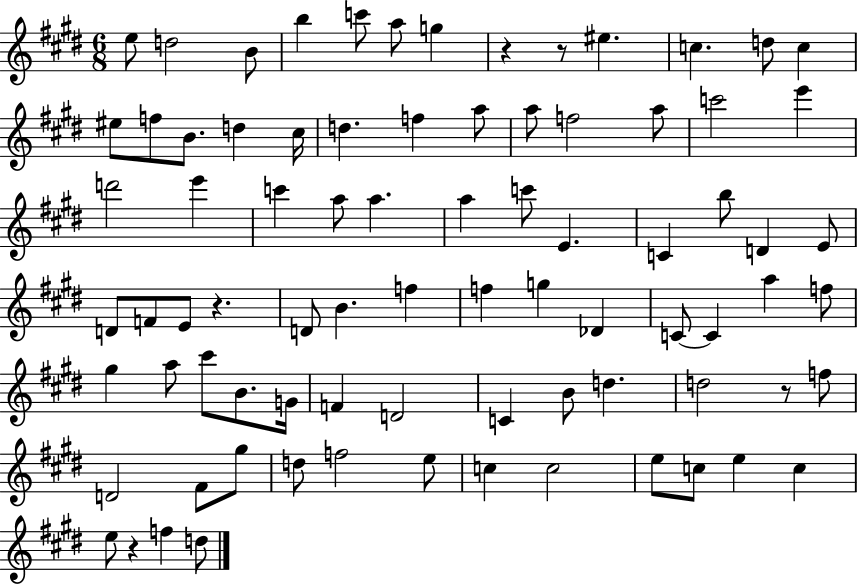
E5/e D5/h B4/e B5/q C6/e A5/e G5/q R/q R/e E#5/q. C5/q. D5/e C5/q E#5/e F5/e B4/e. D5/q C#5/s D5/q. F5/q A5/e A5/e F5/h A5/e C6/h E6/q D6/h E6/q C6/q A5/e A5/q. A5/q C6/e E4/q. C4/q B5/e D4/q E4/e D4/e F4/e E4/e R/q. D4/e B4/q. F5/q F5/q G5/q Db4/q C4/e C4/q A5/q F5/e G#5/q A5/e C#6/e B4/e. G4/s F4/q D4/h C4/q B4/e D5/q. D5/h R/e F5/e D4/h F#4/e G#5/e D5/e F5/h E5/e C5/q C5/h E5/e C5/e E5/q C5/q E5/e R/q F5/q D5/e